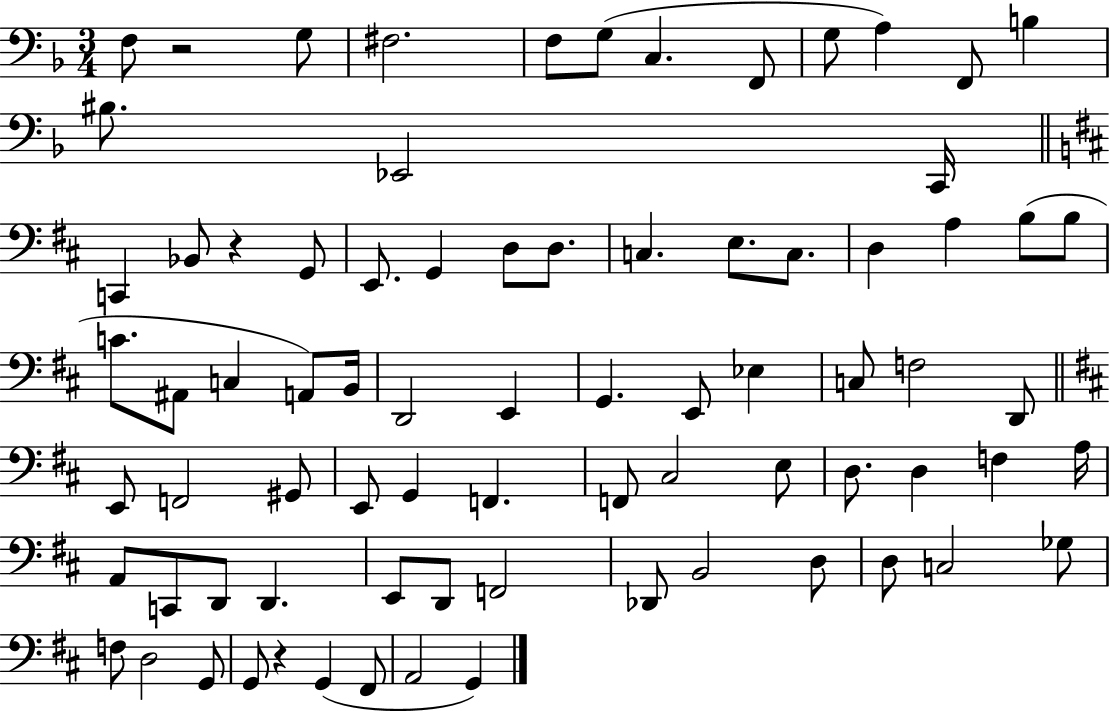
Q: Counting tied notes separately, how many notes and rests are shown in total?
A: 78